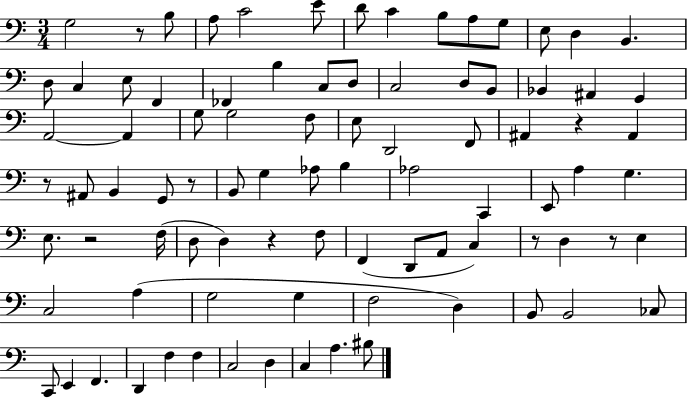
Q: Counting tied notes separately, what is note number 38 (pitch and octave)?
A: A#2